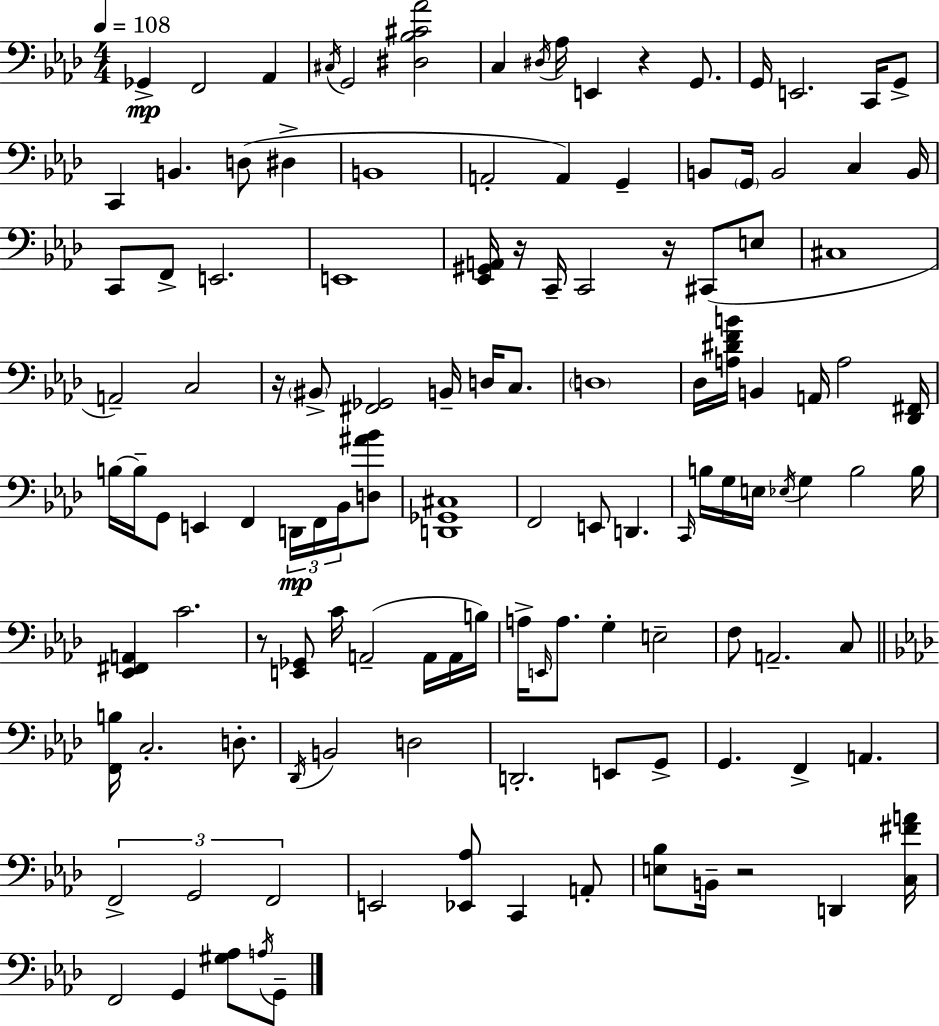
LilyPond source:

{
  \clef bass
  \numericTimeSignature
  \time 4/4
  \key aes \major
  \tempo 4 = 108
  ges,4->\mp f,2 aes,4 | \acciaccatura { cis16 } g,2 <dis bes cis' aes'>2 | c4 \acciaccatura { dis16 } aes16 e,4 r4 g,8. | g,16 e,2. c,16 g,8-> | \break c,4 b,4. d8( dis4-> | b,1 | a,2-. a,4) g,4-- | b,8 \parenthesize g,16 b,2 c4 b,16 | \break c,8 f,8-> e,2. | e,1 | <ees, gis, a,>16 r16 c,16-- c,2 r16 cis,8( e8 | cis1 | \break a,2--) c2 | r16 \parenthesize bis,8-> <fis, ges,>2 b,16-- d16 c8. | \parenthesize d1 | des16 <a dis' f' b'>16 b,4 a,16 a2 <des, fis,>16 | \break b16~ b16-- g,8 e,4 f,4 \tuplet 3/2 { d,16\mp f,16 bes,16 } <d ais' bes'>8 | <d, ges, cis>1 | f,2 e,8 d,4. | \grace { c,16 } b16 g16 e16 \acciaccatura { ees16 } g4 b2 b16 | \break <ees, fis, a,>4 c'2. | r8 <e, ges,>8 c'16 a,2--( a,16 a,16 b16) | a16-> \grace { e,16 } a8. g4-. e2-- | f8 a,2.-- c8 | \break \bar "||" \break \key aes \major <f, b>16 c2.-. d8.-. | \acciaccatura { des,16 } b,2 d2 | d,2.-. e,8 g,8-> | g,4. f,4-> a,4. | \break \tuplet 3/2 { f,2-> g,2 f,2 } | e,2 <ees, aes>8 c,4 a,8-. | <e bes>8 b,16-- r2 d,4 <c fis' a'>16 | f,2 g,4 <gis aes>8 \acciaccatura { a16 } g,8-- | \break \bar "|."
}